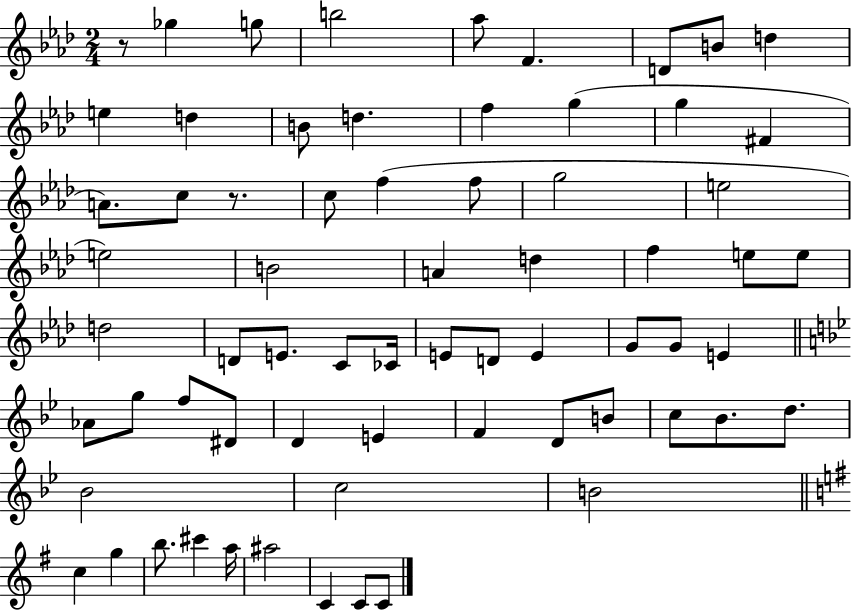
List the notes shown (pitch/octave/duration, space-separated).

R/e Gb5/q G5/e B5/h Ab5/e F4/q. D4/e B4/e D5/q E5/q D5/q B4/e D5/q. F5/q G5/q G5/q F#4/q A4/e. C5/e R/e. C5/e F5/q F5/e G5/h E5/h E5/h B4/h A4/q D5/q F5/q E5/e E5/e D5/h D4/e E4/e. C4/e Cb4/s E4/e D4/e E4/q G4/e G4/e E4/q Ab4/e G5/e F5/e D#4/e D4/q E4/q F4/q D4/e B4/e C5/e Bb4/e. D5/e. Bb4/h C5/h B4/h C5/q G5/q B5/e. C#6/q A5/s A#5/h C4/q C4/e C4/e